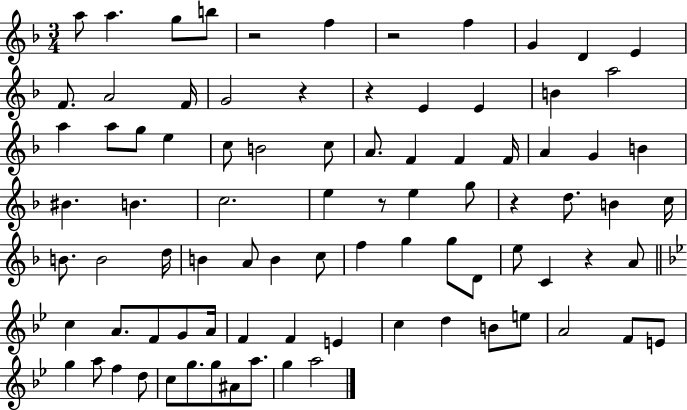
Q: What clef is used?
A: treble